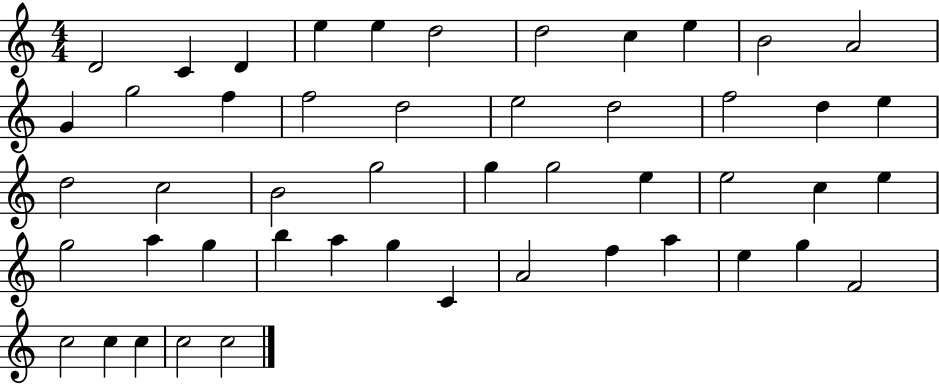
D4/h C4/q D4/q E5/q E5/q D5/h D5/h C5/q E5/q B4/h A4/h G4/q G5/h F5/q F5/h D5/h E5/h D5/h F5/h D5/q E5/q D5/h C5/h B4/h G5/h G5/q G5/h E5/q E5/h C5/q E5/q G5/h A5/q G5/q B5/q A5/q G5/q C4/q A4/h F5/q A5/q E5/q G5/q F4/h C5/h C5/q C5/q C5/h C5/h